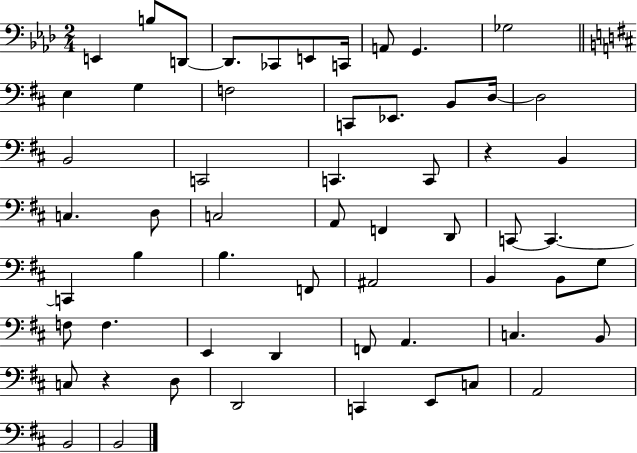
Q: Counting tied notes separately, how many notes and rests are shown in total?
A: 58